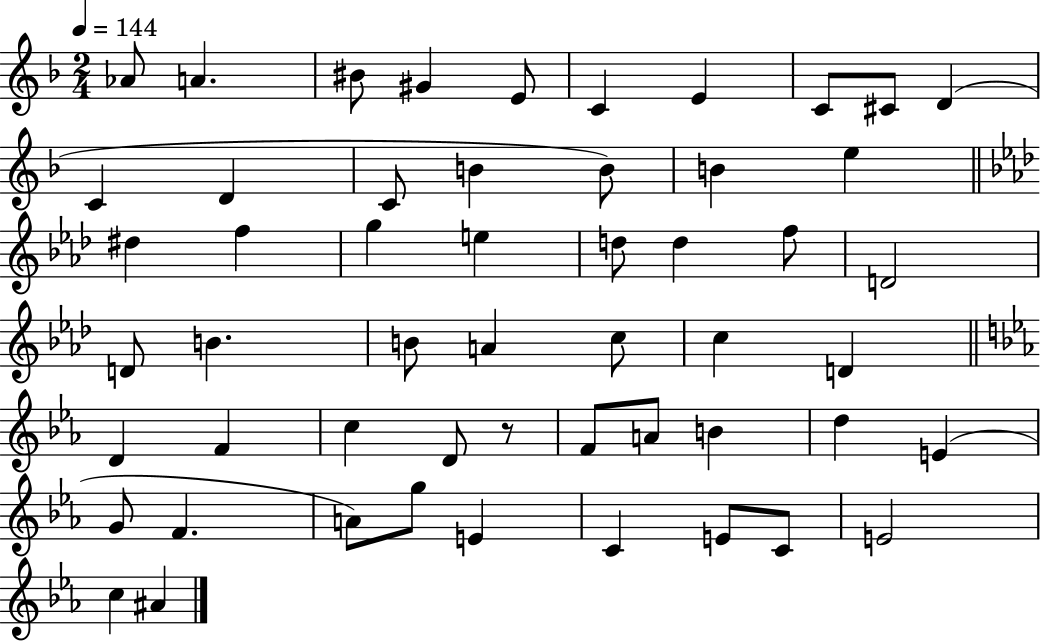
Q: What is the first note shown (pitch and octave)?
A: Ab4